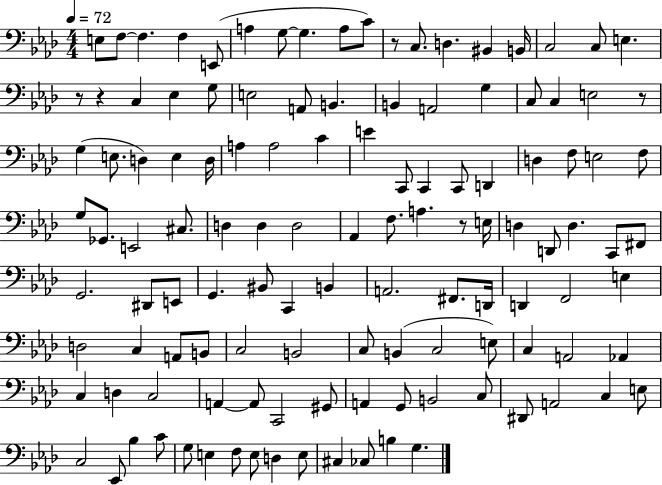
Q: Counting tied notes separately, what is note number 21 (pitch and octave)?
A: E3